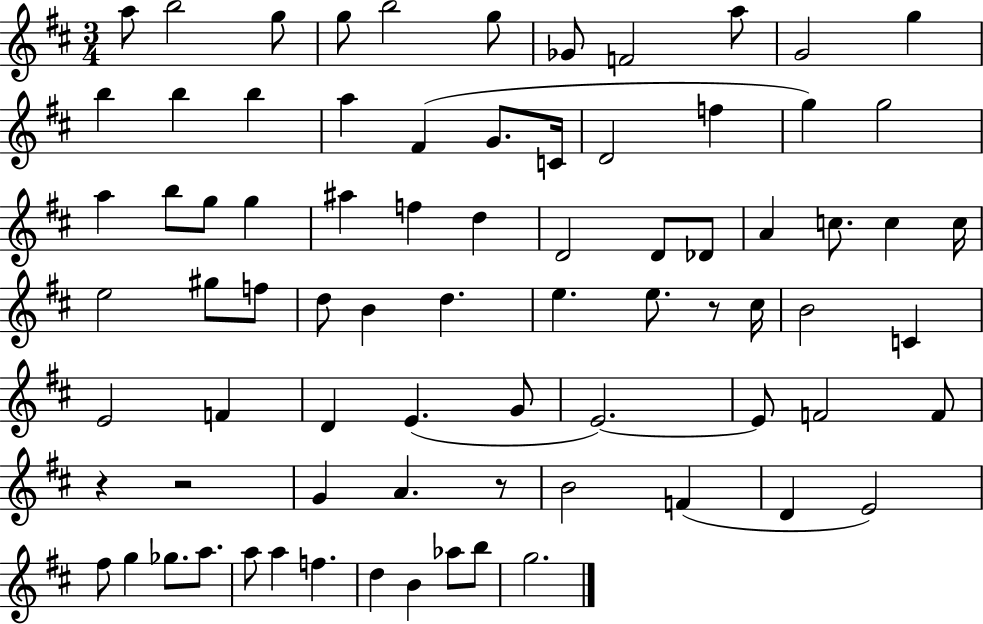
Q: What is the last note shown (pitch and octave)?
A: G5